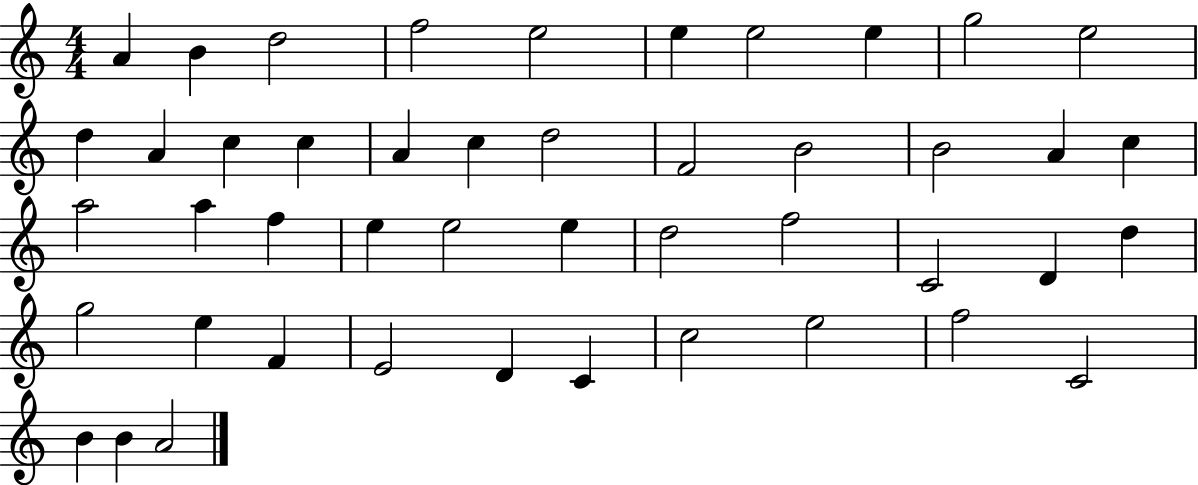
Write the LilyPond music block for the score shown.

{
  \clef treble
  \numericTimeSignature
  \time 4/4
  \key c \major
  a'4 b'4 d''2 | f''2 e''2 | e''4 e''2 e''4 | g''2 e''2 | \break d''4 a'4 c''4 c''4 | a'4 c''4 d''2 | f'2 b'2 | b'2 a'4 c''4 | \break a''2 a''4 f''4 | e''4 e''2 e''4 | d''2 f''2 | c'2 d'4 d''4 | \break g''2 e''4 f'4 | e'2 d'4 c'4 | c''2 e''2 | f''2 c'2 | \break b'4 b'4 a'2 | \bar "|."
}